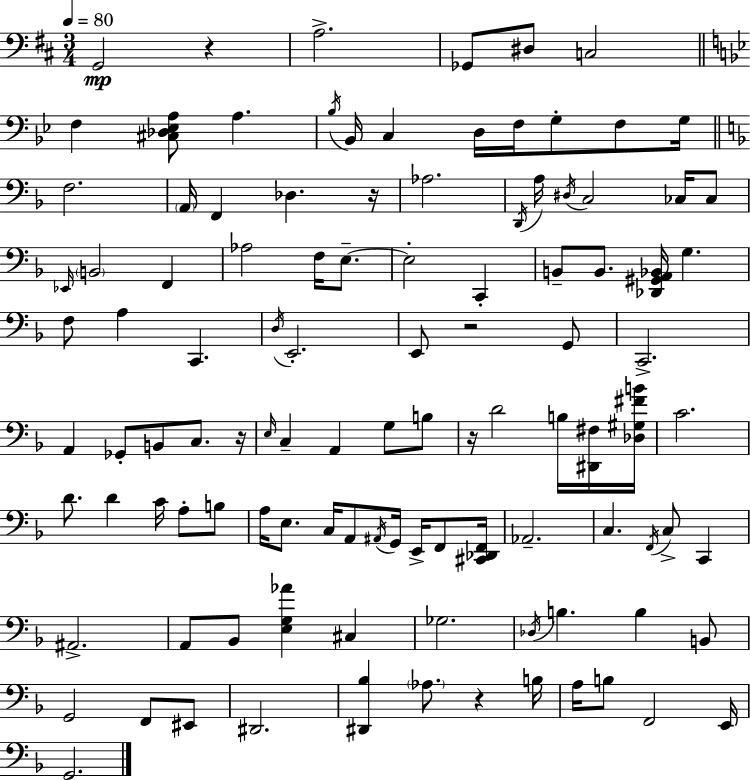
X:1
T:
M:3/4
L:1/8
Q:1/4=80
K:D clef=bass
!mp!G,,4 z2 | !accent!A,6 | _G,, ^D, =C,4 ||
K:Bb clef=bass
F,2 [^C,_D,E,A,] A,3 | {/B,/2} B,,/2 C,2 D,/2 F,/2 .G, F, G,/2 ||
K:F clef=bass
F,6 | A,,/2 F,,2 _D,3 z/2 | _A,6 | {/D,,/2} A,/2 {/^D,/2} C,4 _C,/2 _C, |
{_E,,/2} =B,,4 F,,2 | _A,4 F,/2 !tenuto!E,3/2- | .E,4 .C,,2 | !tenuto!=B,, =B,,3/2 [_D,,^G,,A,,_B,,]/2 =G,3 |
F, A,2 C,,3 | {/D,/2} .E,,6 | E,, z4 G,, | !accent!C,,6 |
A,,2 ._G,, =B,, C,3/2 z/2 | {E,/2} !tenuto!C,2 A,,2 G, =B, | z/2 D4 =B,/2 [^D,,^F,]/2 [_D,^G,^F=B]/2 | C6 |
D3/2 D2 C/2 .A, =B, | A,/2 E,3/2 C,/2 A,, {/^A,,/2} G,,/2 !accent!E,,/2 F,, [^C,,_D,,F,,]/2 | !tenuto!_A,,6 | C,3 {/F,,/2} !accent!C, C,,2 |
!accent!^A,,6 | A,, B,, [E,G,_A]2 ^C,2 | _G,6 | {/_D,/2} =B,3 =B,2 =B,, |
G,,4 F,, ^E,, | ^D,,6 | [^D,,B,]2 _A,3/2 z2 =B,/2 | A,/2 =B, F,,4 E,,/2 |
G,,6 |]